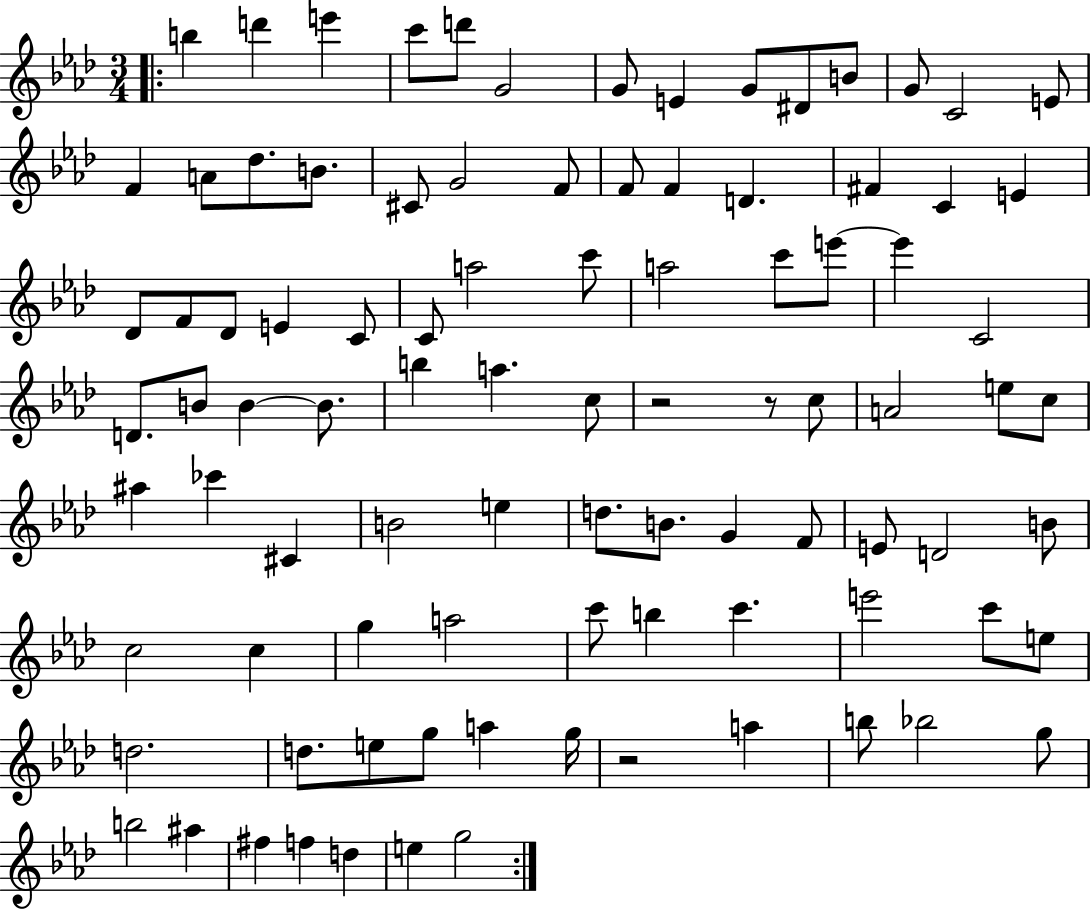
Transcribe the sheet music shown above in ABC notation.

X:1
T:
M:3/4
L:1/8
K:Ab
|: =b2 =d'2 =e'2 | c' =d' G4 | G =E2 G ^D =B | G C4 =E |
F2 =A d3/2 =B3/2 | ^C G4 F | F F2 =D3 | ^F2 C2 =E2 |
D F D =E2 C | C =a4 c' | =a4 c' =e'- | =e'2 C4 |
=D3/2 =B =B2- =B3/2 | =b2 =a3 c | z4 z c | =A4 =e c |
^a2 _c'2 ^C2 | =B4 =e2 | =d3/2 =B3/2 G2 F | =E =D4 =B |
c4 c2 | g2 =a4 | c' =b2 c'3 | =e'4 c' =e |
=d6 | =d3/2 =e g =a2 g/2 | z4 =a2 | =b _b4 g |
=b4 ^a2 | ^f2 =f2 =d2 | =e2 g4 :|